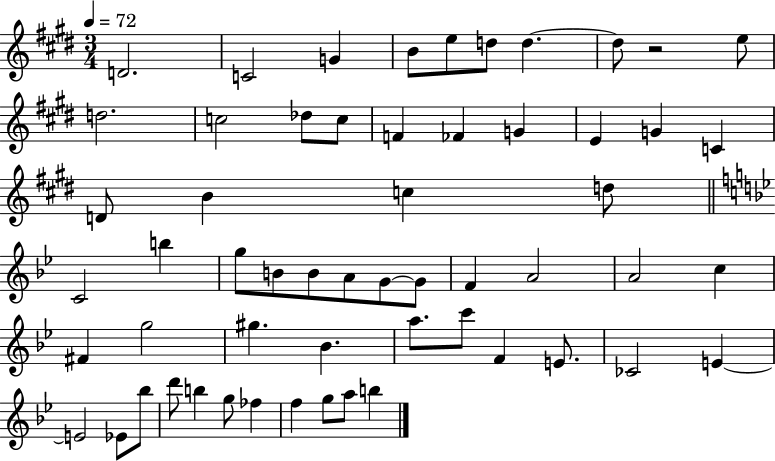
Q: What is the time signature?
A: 3/4